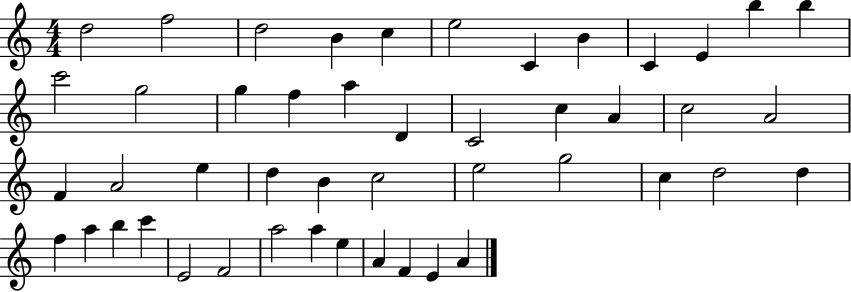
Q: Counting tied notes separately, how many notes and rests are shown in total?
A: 47